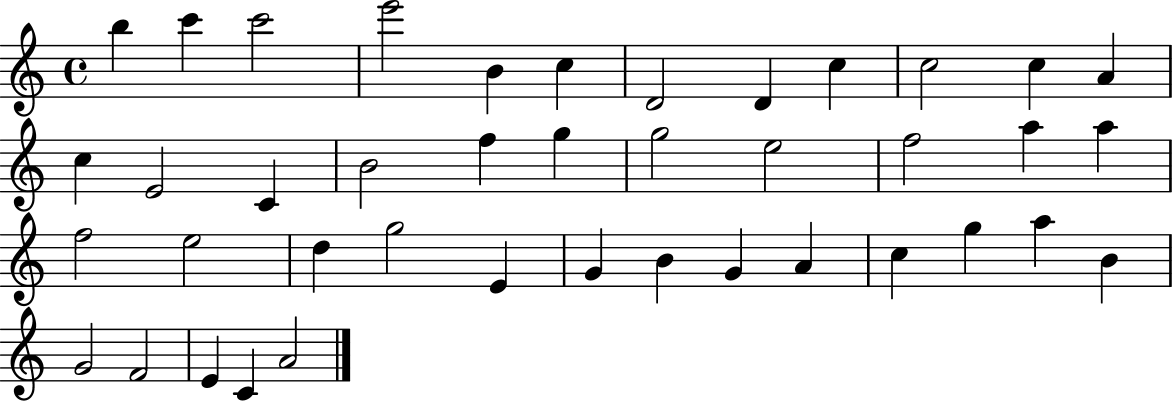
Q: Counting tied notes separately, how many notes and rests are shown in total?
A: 41